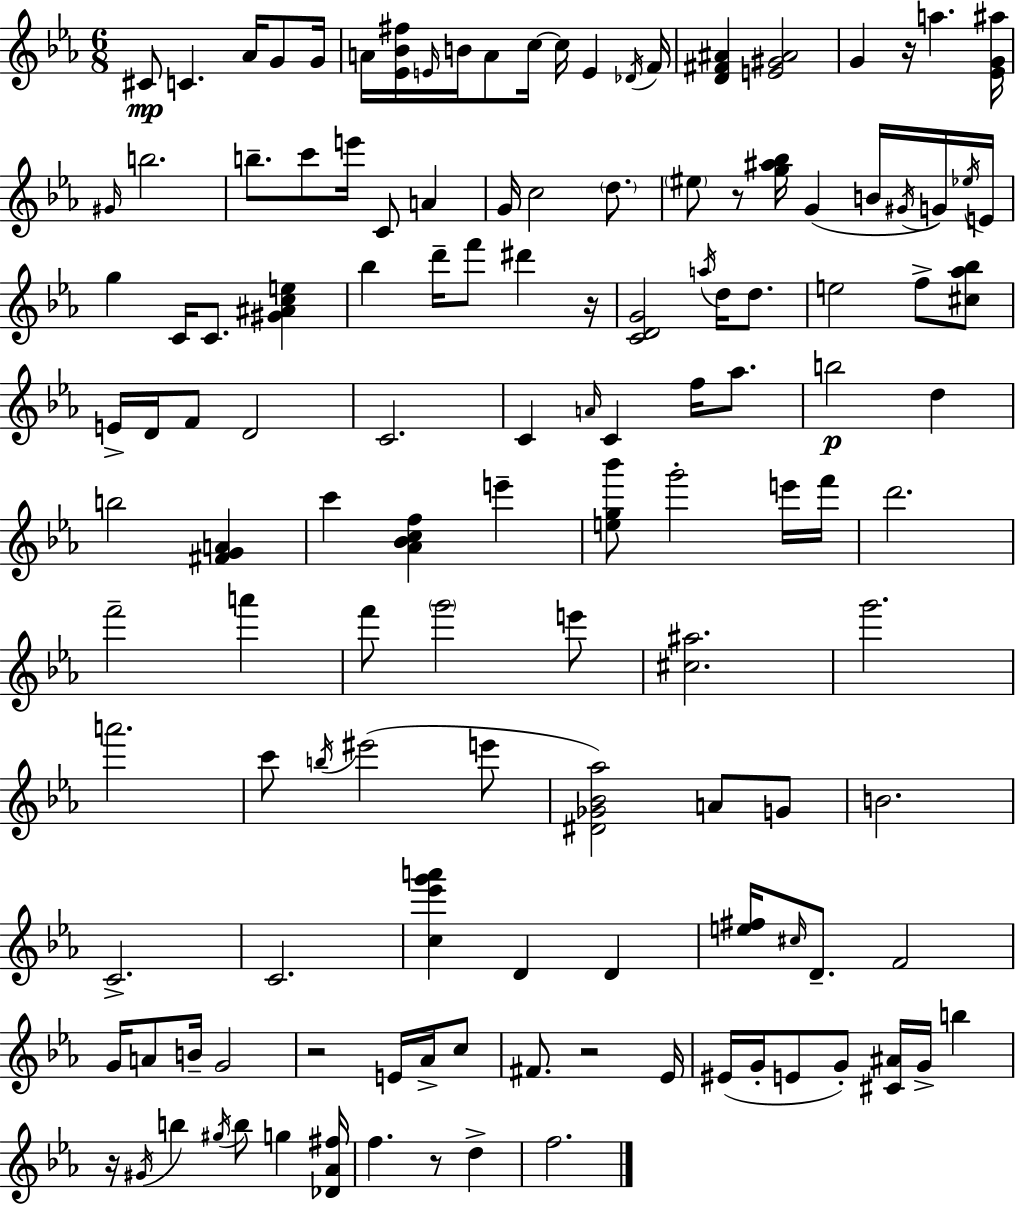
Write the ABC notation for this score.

X:1
T:
M:6/8
L:1/8
K:Cm
!mp!^C =C3 A/2 G G/2 | =A/2 [EB^f]/2 {=E/2} =B/2 =A c/2- c/2 =E2 {/_D/2} =F/2 | [D^F^A]2 [=E^G^A]4 | G2 z/2 =a3 [EG^a]/2 |
{^G/2} =b6 | !tenuto!=b3/2 c' =e'/2 C =A2 | G/2 c4 d3/2 | ^e z [g^ab]/2 (G2 =B/2 {/^G/2} =G/2) {/_e/2} =E/2 |
g2 C/2 C3/2 [^G^Ac=e]2 | b2 !tenuto!d'/2 f' ^d'2 z/2 | [CDG]4 {/=a/2} d/2 d3/2 | =e4 !accent!f [^cab] |
!accent!=E/2 D/2 F D4 | C6 | C2 {=A/2} C2 f/2 _a3/2 | !p!=b4 d2 |
=b4 [^FG=A]2 | c'2 [ABcf]2 !tenuto!=e'2 | [=egb'] .g'4 =e'/2 f'/2 | d'6 |
!tenuto!f'4 =a'2 | f' g'4 =e' | [^c^a]6 | g'6 |
=a'6 | c' {/=b/2} (^e'4 =e' | [^D_GBa]4) =A =G | =B6 |
!accent!C6 | C6 | [ce'g'=a']2 D2 D2 | [=e^f]/2 {^c/2} !tenuto!D3/2 =F4 |
G/2 =A !tenuto!=B/2 G4 | z4 =E/2 !accent!A/2 c | ^F3/2 z4 E/2 | (^E/2 .G/2 =E .G) [^C^A]/2 !accent!G/2 =b2 |
z/2 {/^G/2} =b2 {/^g/2} =b =g2 [_DA^f]/2 | f3 z !accent!d2 | f6 |]